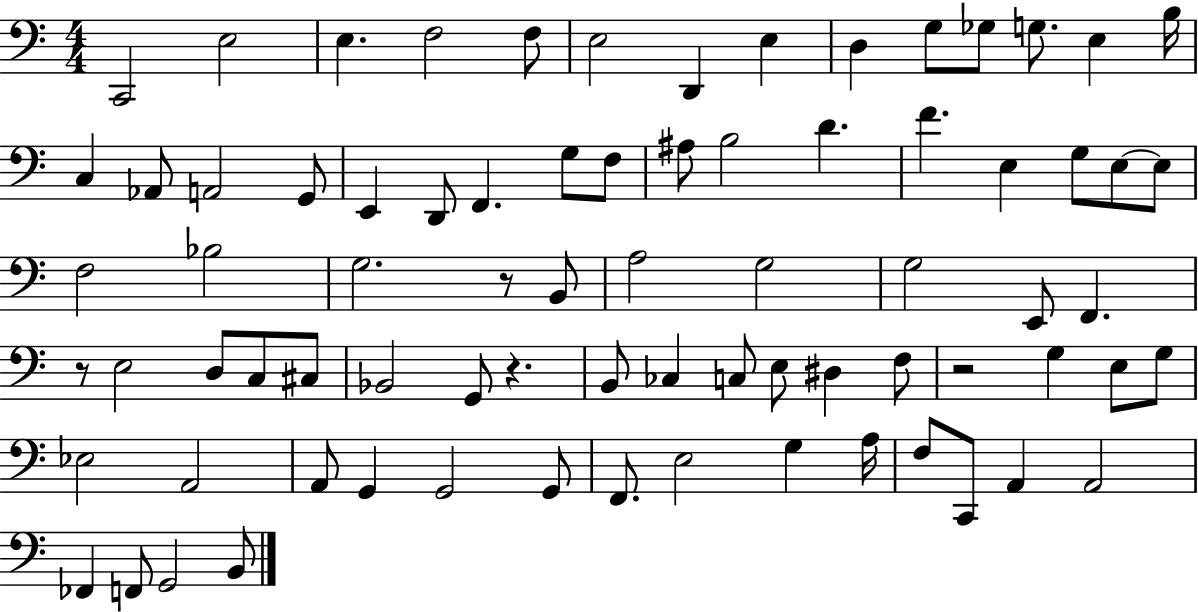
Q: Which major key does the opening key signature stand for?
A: C major